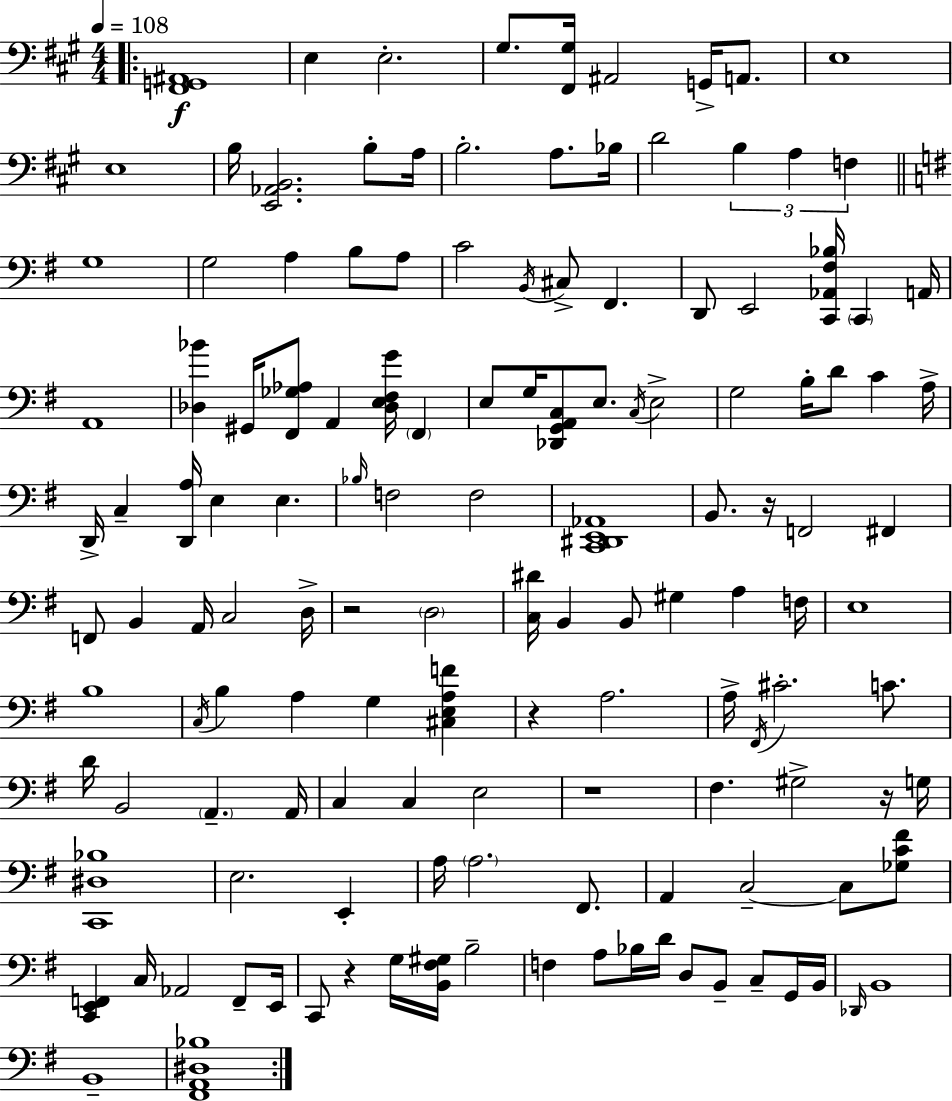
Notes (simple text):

[F#2,G2,A#2]/w E3/q E3/h. G#3/e. [F#2,G#3]/s A#2/h G2/s A2/e. E3/w E3/w B3/s [E2,Ab2,B2]/h. B3/e A3/s B3/h. A3/e. Bb3/s D4/h 3(B3/q A3/q F3/q) G3/w G3/h A3/q B3/e A3/e C4/h {B2/s} C#3/e F#2/q. D2/e E2/h [C2,Ab2,F#3,Bb3]/s C2/q A2/s A2/w [Db3,Bb4]/q G#2/s [F#2,Gb3,Ab3]/e A2/q [Db3,E3,F#3,G4]/s F#2/q E3/e G3/s [Db2,G2,A2,C3]/e E3/e. {C3/s} E3/h G3/h B3/s D4/e C4/q A3/s D2/s C3/q [D2,A3]/s E3/q E3/q. {Bb3/s} F3/h F3/h [C2,D#2,E2,Ab2]/w B2/e. R/s F2/h F#2/q F2/e B2/q A2/s C3/h D3/s R/h D3/h [C3,D#4]/s B2/q B2/e G#3/q A3/q F3/s E3/w B3/w {C3/s} B3/q A3/q G3/q [C#3,E3,A3,F4]/q R/q A3/h. A3/s {F#2/s} C#4/h. C4/e. D4/s B2/h A2/q. A2/s C3/q C3/q E3/h R/w F#3/q. G#3/h R/s G3/s [C2,D#3,Bb3]/w E3/h. E2/q A3/s A3/h. F#2/e. A2/q C3/h C3/e [Gb3,C4,F#4]/e [C2,E2,F2]/q C3/s Ab2/h F2/e E2/s C2/e R/q G3/s [B2,F#3,G#3]/s B3/h F3/q A3/e Bb3/s D4/s D3/e B2/e C3/e G2/s B2/s {Db2/s} B2/w B2/w [F#2,A2,D#3,Bb3]/w